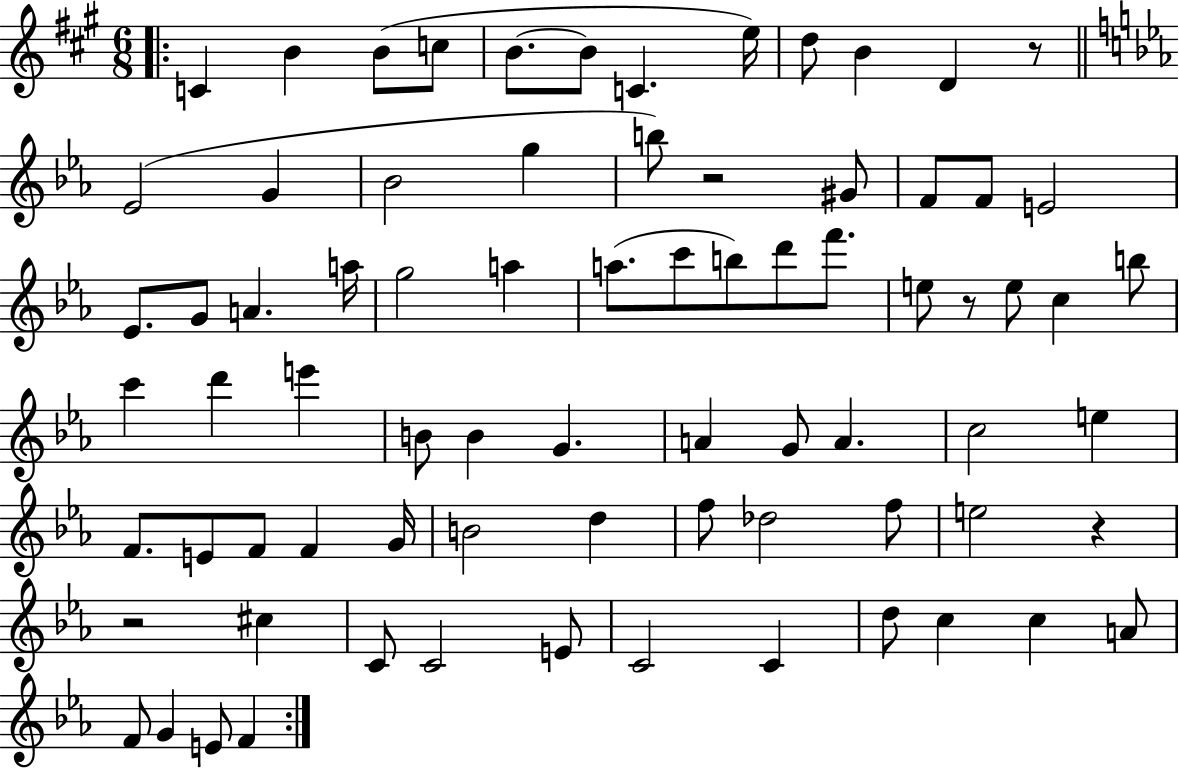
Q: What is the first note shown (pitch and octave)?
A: C4